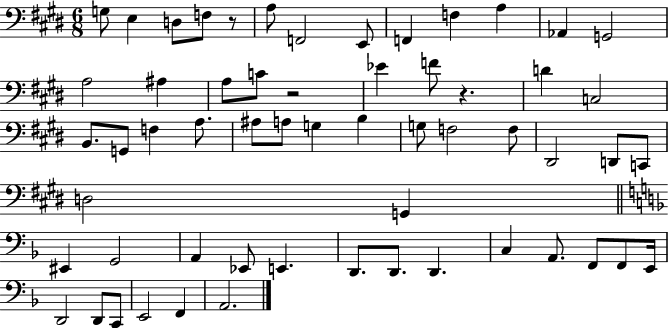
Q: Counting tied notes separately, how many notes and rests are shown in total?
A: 58